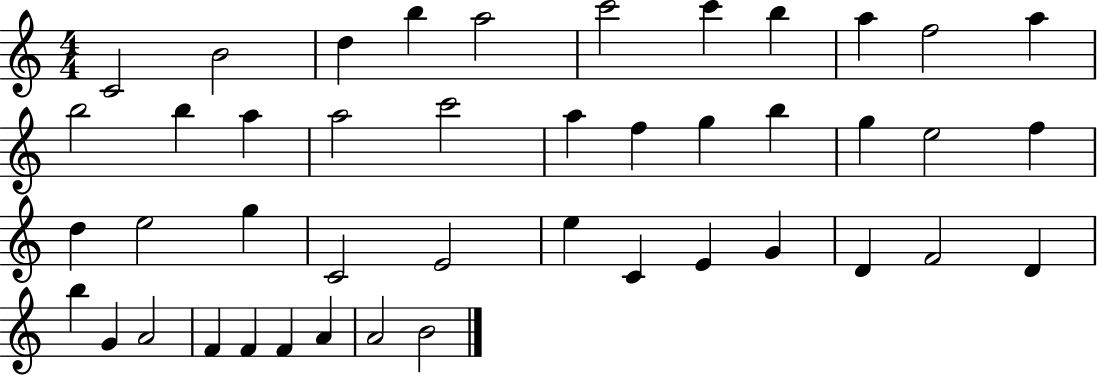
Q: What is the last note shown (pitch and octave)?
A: B4